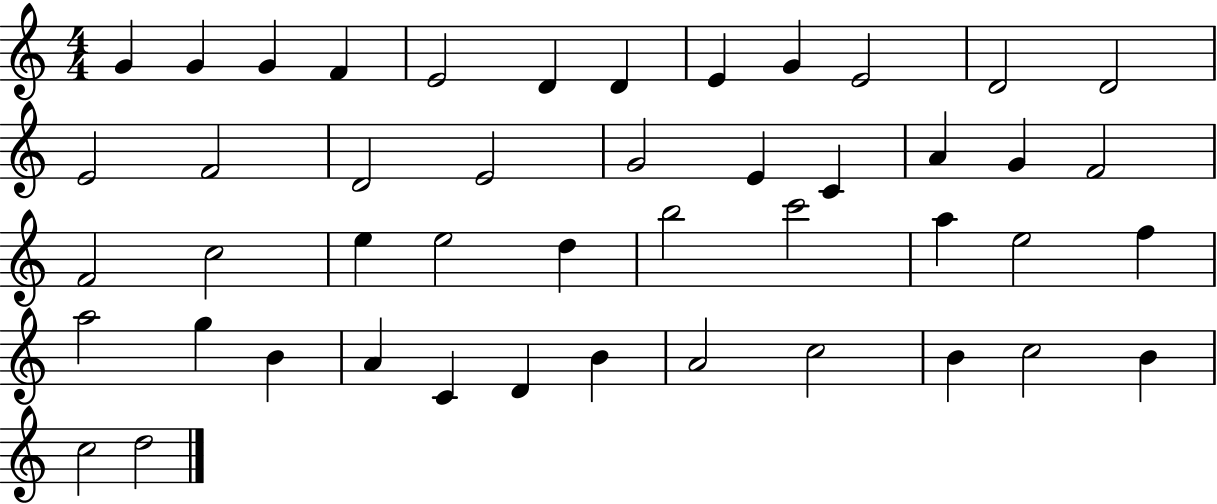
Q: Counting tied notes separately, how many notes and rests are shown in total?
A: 46